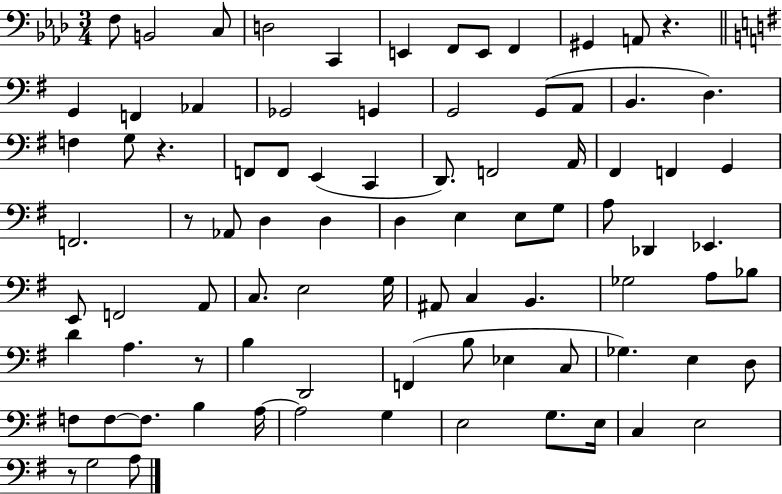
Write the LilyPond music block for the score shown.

{
  \clef bass
  \numericTimeSignature
  \time 3/4
  \key aes \major
  f8 b,2 c8 | d2 c,4 | e,4 f,8 e,8 f,4 | gis,4 a,8 r4. | \break \bar "||" \break \key g \major g,4 f,4 aes,4 | ges,2 g,4 | g,2 g,8( a,8 | b,4. d4.) | \break f4 g8 r4. | f,8 f,8 e,4( c,4 | d,8.) f,2 a,16 | fis,4 f,4 g,4 | \break f,2. | r8 aes,8 d4 d4 | d4 e4 e8 g8 | a8 des,4 ees,4. | \break e,8 f,2 a,8 | c8. e2 g16 | ais,8 c4 b,4. | ges2 a8 bes8 | \break d'4 a4. r8 | b4 d,2 | f,4( b8 ees4 c8 | ges4.) e4 d8 | \break f8 f8~ f8. b4 a16~ | a2 g4 | e2 g8. e16 | c4 e2 | \break r8 g2 a8 | \bar "|."
}